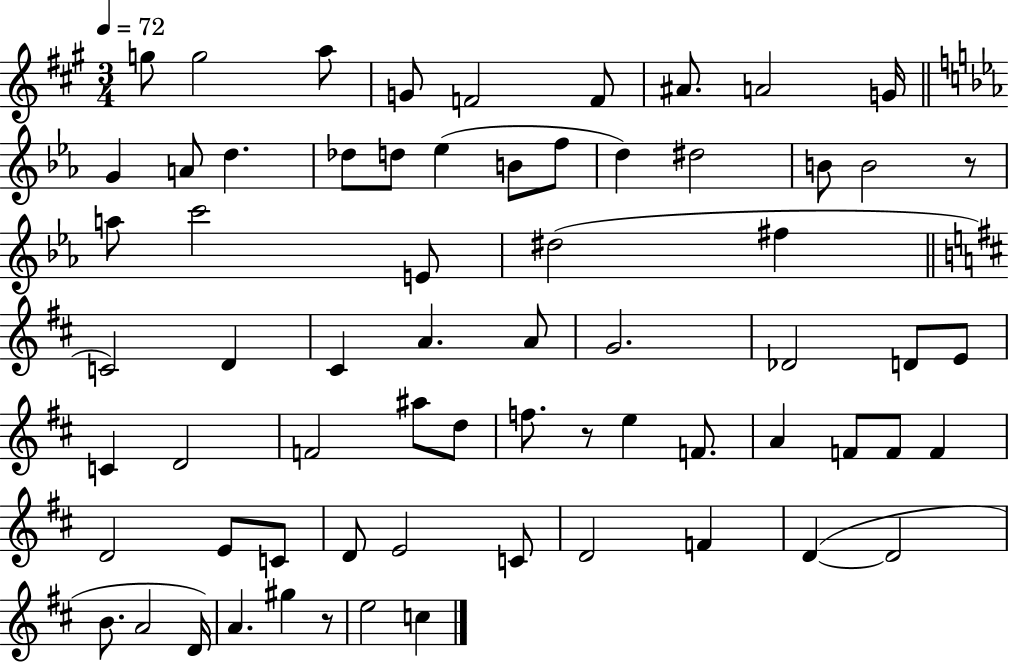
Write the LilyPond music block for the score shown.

{
  \clef treble
  \numericTimeSignature
  \time 3/4
  \key a \major
  \tempo 4 = 72
  g''8 g''2 a''8 | g'8 f'2 f'8 | ais'8. a'2 g'16 | \bar "||" \break \key ees \major g'4 a'8 d''4. | des''8 d''8 ees''4( b'8 f''8 | d''4) dis''2 | b'8 b'2 r8 | \break a''8 c'''2 e'8 | dis''2( fis''4 | \bar "||" \break \key d \major c'2) d'4 | cis'4 a'4. a'8 | g'2. | des'2 d'8 e'8 | \break c'4 d'2 | f'2 ais''8 d''8 | f''8. r8 e''4 f'8. | a'4 f'8 f'8 f'4 | \break d'2 e'8 c'8 | d'8 e'2 c'8 | d'2 f'4 | d'4~( d'2 | \break b'8. a'2 d'16) | a'4. gis''4 r8 | e''2 c''4 | \bar "|."
}